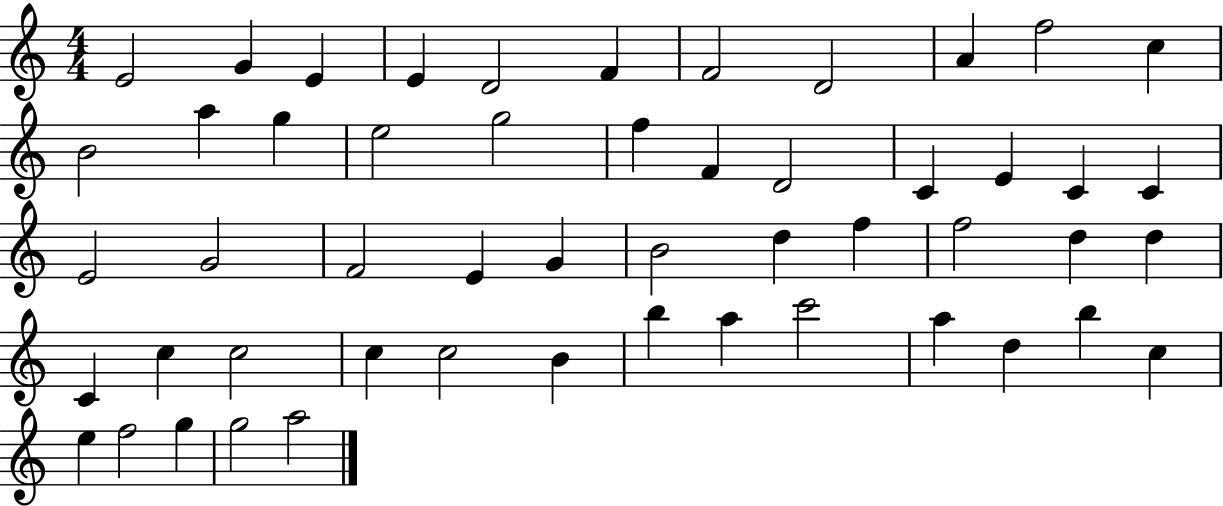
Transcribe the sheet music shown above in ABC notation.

X:1
T:
M:4/4
L:1/8
K:C
E4 G2 E2 | E2 D4 F2 | F4 D4 | A2 f4 c2 |
B4 a2 g2 | e4 g4 | f2 F2 D4 | C2 E2 C2 C2 |
E4 G4 | F4 E2 G2 | B4 d2 f2 | f4 d2 d2 |
C2 c2 c4 | c2 c4 B2 | b2 a2 c'4 | a2 d2 b2 c2 |
e2 f4 g2 | g4 a4 |]